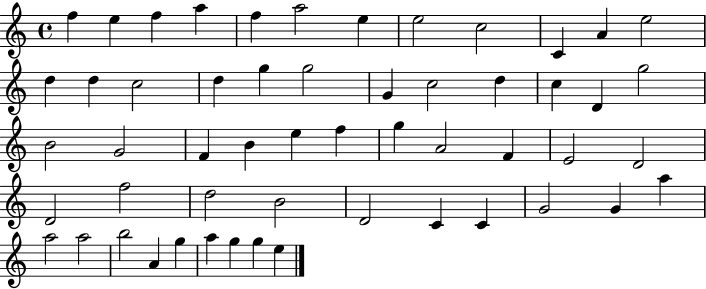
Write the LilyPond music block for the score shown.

{
  \clef treble
  \time 4/4
  \defaultTimeSignature
  \key c \major
  f''4 e''4 f''4 a''4 | f''4 a''2 e''4 | e''2 c''2 | c'4 a'4 e''2 | \break d''4 d''4 c''2 | d''4 g''4 g''2 | g'4 c''2 d''4 | c''4 d'4 g''2 | \break b'2 g'2 | f'4 b'4 e''4 f''4 | g''4 a'2 f'4 | e'2 d'2 | \break d'2 f''2 | d''2 b'2 | d'2 c'4 c'4 | g'2 g'4 a''4 | \break a''2 a''2 | b''2 a'4 g''4 | a''4 g''4 g''4 e''4 | \bar "|."
}